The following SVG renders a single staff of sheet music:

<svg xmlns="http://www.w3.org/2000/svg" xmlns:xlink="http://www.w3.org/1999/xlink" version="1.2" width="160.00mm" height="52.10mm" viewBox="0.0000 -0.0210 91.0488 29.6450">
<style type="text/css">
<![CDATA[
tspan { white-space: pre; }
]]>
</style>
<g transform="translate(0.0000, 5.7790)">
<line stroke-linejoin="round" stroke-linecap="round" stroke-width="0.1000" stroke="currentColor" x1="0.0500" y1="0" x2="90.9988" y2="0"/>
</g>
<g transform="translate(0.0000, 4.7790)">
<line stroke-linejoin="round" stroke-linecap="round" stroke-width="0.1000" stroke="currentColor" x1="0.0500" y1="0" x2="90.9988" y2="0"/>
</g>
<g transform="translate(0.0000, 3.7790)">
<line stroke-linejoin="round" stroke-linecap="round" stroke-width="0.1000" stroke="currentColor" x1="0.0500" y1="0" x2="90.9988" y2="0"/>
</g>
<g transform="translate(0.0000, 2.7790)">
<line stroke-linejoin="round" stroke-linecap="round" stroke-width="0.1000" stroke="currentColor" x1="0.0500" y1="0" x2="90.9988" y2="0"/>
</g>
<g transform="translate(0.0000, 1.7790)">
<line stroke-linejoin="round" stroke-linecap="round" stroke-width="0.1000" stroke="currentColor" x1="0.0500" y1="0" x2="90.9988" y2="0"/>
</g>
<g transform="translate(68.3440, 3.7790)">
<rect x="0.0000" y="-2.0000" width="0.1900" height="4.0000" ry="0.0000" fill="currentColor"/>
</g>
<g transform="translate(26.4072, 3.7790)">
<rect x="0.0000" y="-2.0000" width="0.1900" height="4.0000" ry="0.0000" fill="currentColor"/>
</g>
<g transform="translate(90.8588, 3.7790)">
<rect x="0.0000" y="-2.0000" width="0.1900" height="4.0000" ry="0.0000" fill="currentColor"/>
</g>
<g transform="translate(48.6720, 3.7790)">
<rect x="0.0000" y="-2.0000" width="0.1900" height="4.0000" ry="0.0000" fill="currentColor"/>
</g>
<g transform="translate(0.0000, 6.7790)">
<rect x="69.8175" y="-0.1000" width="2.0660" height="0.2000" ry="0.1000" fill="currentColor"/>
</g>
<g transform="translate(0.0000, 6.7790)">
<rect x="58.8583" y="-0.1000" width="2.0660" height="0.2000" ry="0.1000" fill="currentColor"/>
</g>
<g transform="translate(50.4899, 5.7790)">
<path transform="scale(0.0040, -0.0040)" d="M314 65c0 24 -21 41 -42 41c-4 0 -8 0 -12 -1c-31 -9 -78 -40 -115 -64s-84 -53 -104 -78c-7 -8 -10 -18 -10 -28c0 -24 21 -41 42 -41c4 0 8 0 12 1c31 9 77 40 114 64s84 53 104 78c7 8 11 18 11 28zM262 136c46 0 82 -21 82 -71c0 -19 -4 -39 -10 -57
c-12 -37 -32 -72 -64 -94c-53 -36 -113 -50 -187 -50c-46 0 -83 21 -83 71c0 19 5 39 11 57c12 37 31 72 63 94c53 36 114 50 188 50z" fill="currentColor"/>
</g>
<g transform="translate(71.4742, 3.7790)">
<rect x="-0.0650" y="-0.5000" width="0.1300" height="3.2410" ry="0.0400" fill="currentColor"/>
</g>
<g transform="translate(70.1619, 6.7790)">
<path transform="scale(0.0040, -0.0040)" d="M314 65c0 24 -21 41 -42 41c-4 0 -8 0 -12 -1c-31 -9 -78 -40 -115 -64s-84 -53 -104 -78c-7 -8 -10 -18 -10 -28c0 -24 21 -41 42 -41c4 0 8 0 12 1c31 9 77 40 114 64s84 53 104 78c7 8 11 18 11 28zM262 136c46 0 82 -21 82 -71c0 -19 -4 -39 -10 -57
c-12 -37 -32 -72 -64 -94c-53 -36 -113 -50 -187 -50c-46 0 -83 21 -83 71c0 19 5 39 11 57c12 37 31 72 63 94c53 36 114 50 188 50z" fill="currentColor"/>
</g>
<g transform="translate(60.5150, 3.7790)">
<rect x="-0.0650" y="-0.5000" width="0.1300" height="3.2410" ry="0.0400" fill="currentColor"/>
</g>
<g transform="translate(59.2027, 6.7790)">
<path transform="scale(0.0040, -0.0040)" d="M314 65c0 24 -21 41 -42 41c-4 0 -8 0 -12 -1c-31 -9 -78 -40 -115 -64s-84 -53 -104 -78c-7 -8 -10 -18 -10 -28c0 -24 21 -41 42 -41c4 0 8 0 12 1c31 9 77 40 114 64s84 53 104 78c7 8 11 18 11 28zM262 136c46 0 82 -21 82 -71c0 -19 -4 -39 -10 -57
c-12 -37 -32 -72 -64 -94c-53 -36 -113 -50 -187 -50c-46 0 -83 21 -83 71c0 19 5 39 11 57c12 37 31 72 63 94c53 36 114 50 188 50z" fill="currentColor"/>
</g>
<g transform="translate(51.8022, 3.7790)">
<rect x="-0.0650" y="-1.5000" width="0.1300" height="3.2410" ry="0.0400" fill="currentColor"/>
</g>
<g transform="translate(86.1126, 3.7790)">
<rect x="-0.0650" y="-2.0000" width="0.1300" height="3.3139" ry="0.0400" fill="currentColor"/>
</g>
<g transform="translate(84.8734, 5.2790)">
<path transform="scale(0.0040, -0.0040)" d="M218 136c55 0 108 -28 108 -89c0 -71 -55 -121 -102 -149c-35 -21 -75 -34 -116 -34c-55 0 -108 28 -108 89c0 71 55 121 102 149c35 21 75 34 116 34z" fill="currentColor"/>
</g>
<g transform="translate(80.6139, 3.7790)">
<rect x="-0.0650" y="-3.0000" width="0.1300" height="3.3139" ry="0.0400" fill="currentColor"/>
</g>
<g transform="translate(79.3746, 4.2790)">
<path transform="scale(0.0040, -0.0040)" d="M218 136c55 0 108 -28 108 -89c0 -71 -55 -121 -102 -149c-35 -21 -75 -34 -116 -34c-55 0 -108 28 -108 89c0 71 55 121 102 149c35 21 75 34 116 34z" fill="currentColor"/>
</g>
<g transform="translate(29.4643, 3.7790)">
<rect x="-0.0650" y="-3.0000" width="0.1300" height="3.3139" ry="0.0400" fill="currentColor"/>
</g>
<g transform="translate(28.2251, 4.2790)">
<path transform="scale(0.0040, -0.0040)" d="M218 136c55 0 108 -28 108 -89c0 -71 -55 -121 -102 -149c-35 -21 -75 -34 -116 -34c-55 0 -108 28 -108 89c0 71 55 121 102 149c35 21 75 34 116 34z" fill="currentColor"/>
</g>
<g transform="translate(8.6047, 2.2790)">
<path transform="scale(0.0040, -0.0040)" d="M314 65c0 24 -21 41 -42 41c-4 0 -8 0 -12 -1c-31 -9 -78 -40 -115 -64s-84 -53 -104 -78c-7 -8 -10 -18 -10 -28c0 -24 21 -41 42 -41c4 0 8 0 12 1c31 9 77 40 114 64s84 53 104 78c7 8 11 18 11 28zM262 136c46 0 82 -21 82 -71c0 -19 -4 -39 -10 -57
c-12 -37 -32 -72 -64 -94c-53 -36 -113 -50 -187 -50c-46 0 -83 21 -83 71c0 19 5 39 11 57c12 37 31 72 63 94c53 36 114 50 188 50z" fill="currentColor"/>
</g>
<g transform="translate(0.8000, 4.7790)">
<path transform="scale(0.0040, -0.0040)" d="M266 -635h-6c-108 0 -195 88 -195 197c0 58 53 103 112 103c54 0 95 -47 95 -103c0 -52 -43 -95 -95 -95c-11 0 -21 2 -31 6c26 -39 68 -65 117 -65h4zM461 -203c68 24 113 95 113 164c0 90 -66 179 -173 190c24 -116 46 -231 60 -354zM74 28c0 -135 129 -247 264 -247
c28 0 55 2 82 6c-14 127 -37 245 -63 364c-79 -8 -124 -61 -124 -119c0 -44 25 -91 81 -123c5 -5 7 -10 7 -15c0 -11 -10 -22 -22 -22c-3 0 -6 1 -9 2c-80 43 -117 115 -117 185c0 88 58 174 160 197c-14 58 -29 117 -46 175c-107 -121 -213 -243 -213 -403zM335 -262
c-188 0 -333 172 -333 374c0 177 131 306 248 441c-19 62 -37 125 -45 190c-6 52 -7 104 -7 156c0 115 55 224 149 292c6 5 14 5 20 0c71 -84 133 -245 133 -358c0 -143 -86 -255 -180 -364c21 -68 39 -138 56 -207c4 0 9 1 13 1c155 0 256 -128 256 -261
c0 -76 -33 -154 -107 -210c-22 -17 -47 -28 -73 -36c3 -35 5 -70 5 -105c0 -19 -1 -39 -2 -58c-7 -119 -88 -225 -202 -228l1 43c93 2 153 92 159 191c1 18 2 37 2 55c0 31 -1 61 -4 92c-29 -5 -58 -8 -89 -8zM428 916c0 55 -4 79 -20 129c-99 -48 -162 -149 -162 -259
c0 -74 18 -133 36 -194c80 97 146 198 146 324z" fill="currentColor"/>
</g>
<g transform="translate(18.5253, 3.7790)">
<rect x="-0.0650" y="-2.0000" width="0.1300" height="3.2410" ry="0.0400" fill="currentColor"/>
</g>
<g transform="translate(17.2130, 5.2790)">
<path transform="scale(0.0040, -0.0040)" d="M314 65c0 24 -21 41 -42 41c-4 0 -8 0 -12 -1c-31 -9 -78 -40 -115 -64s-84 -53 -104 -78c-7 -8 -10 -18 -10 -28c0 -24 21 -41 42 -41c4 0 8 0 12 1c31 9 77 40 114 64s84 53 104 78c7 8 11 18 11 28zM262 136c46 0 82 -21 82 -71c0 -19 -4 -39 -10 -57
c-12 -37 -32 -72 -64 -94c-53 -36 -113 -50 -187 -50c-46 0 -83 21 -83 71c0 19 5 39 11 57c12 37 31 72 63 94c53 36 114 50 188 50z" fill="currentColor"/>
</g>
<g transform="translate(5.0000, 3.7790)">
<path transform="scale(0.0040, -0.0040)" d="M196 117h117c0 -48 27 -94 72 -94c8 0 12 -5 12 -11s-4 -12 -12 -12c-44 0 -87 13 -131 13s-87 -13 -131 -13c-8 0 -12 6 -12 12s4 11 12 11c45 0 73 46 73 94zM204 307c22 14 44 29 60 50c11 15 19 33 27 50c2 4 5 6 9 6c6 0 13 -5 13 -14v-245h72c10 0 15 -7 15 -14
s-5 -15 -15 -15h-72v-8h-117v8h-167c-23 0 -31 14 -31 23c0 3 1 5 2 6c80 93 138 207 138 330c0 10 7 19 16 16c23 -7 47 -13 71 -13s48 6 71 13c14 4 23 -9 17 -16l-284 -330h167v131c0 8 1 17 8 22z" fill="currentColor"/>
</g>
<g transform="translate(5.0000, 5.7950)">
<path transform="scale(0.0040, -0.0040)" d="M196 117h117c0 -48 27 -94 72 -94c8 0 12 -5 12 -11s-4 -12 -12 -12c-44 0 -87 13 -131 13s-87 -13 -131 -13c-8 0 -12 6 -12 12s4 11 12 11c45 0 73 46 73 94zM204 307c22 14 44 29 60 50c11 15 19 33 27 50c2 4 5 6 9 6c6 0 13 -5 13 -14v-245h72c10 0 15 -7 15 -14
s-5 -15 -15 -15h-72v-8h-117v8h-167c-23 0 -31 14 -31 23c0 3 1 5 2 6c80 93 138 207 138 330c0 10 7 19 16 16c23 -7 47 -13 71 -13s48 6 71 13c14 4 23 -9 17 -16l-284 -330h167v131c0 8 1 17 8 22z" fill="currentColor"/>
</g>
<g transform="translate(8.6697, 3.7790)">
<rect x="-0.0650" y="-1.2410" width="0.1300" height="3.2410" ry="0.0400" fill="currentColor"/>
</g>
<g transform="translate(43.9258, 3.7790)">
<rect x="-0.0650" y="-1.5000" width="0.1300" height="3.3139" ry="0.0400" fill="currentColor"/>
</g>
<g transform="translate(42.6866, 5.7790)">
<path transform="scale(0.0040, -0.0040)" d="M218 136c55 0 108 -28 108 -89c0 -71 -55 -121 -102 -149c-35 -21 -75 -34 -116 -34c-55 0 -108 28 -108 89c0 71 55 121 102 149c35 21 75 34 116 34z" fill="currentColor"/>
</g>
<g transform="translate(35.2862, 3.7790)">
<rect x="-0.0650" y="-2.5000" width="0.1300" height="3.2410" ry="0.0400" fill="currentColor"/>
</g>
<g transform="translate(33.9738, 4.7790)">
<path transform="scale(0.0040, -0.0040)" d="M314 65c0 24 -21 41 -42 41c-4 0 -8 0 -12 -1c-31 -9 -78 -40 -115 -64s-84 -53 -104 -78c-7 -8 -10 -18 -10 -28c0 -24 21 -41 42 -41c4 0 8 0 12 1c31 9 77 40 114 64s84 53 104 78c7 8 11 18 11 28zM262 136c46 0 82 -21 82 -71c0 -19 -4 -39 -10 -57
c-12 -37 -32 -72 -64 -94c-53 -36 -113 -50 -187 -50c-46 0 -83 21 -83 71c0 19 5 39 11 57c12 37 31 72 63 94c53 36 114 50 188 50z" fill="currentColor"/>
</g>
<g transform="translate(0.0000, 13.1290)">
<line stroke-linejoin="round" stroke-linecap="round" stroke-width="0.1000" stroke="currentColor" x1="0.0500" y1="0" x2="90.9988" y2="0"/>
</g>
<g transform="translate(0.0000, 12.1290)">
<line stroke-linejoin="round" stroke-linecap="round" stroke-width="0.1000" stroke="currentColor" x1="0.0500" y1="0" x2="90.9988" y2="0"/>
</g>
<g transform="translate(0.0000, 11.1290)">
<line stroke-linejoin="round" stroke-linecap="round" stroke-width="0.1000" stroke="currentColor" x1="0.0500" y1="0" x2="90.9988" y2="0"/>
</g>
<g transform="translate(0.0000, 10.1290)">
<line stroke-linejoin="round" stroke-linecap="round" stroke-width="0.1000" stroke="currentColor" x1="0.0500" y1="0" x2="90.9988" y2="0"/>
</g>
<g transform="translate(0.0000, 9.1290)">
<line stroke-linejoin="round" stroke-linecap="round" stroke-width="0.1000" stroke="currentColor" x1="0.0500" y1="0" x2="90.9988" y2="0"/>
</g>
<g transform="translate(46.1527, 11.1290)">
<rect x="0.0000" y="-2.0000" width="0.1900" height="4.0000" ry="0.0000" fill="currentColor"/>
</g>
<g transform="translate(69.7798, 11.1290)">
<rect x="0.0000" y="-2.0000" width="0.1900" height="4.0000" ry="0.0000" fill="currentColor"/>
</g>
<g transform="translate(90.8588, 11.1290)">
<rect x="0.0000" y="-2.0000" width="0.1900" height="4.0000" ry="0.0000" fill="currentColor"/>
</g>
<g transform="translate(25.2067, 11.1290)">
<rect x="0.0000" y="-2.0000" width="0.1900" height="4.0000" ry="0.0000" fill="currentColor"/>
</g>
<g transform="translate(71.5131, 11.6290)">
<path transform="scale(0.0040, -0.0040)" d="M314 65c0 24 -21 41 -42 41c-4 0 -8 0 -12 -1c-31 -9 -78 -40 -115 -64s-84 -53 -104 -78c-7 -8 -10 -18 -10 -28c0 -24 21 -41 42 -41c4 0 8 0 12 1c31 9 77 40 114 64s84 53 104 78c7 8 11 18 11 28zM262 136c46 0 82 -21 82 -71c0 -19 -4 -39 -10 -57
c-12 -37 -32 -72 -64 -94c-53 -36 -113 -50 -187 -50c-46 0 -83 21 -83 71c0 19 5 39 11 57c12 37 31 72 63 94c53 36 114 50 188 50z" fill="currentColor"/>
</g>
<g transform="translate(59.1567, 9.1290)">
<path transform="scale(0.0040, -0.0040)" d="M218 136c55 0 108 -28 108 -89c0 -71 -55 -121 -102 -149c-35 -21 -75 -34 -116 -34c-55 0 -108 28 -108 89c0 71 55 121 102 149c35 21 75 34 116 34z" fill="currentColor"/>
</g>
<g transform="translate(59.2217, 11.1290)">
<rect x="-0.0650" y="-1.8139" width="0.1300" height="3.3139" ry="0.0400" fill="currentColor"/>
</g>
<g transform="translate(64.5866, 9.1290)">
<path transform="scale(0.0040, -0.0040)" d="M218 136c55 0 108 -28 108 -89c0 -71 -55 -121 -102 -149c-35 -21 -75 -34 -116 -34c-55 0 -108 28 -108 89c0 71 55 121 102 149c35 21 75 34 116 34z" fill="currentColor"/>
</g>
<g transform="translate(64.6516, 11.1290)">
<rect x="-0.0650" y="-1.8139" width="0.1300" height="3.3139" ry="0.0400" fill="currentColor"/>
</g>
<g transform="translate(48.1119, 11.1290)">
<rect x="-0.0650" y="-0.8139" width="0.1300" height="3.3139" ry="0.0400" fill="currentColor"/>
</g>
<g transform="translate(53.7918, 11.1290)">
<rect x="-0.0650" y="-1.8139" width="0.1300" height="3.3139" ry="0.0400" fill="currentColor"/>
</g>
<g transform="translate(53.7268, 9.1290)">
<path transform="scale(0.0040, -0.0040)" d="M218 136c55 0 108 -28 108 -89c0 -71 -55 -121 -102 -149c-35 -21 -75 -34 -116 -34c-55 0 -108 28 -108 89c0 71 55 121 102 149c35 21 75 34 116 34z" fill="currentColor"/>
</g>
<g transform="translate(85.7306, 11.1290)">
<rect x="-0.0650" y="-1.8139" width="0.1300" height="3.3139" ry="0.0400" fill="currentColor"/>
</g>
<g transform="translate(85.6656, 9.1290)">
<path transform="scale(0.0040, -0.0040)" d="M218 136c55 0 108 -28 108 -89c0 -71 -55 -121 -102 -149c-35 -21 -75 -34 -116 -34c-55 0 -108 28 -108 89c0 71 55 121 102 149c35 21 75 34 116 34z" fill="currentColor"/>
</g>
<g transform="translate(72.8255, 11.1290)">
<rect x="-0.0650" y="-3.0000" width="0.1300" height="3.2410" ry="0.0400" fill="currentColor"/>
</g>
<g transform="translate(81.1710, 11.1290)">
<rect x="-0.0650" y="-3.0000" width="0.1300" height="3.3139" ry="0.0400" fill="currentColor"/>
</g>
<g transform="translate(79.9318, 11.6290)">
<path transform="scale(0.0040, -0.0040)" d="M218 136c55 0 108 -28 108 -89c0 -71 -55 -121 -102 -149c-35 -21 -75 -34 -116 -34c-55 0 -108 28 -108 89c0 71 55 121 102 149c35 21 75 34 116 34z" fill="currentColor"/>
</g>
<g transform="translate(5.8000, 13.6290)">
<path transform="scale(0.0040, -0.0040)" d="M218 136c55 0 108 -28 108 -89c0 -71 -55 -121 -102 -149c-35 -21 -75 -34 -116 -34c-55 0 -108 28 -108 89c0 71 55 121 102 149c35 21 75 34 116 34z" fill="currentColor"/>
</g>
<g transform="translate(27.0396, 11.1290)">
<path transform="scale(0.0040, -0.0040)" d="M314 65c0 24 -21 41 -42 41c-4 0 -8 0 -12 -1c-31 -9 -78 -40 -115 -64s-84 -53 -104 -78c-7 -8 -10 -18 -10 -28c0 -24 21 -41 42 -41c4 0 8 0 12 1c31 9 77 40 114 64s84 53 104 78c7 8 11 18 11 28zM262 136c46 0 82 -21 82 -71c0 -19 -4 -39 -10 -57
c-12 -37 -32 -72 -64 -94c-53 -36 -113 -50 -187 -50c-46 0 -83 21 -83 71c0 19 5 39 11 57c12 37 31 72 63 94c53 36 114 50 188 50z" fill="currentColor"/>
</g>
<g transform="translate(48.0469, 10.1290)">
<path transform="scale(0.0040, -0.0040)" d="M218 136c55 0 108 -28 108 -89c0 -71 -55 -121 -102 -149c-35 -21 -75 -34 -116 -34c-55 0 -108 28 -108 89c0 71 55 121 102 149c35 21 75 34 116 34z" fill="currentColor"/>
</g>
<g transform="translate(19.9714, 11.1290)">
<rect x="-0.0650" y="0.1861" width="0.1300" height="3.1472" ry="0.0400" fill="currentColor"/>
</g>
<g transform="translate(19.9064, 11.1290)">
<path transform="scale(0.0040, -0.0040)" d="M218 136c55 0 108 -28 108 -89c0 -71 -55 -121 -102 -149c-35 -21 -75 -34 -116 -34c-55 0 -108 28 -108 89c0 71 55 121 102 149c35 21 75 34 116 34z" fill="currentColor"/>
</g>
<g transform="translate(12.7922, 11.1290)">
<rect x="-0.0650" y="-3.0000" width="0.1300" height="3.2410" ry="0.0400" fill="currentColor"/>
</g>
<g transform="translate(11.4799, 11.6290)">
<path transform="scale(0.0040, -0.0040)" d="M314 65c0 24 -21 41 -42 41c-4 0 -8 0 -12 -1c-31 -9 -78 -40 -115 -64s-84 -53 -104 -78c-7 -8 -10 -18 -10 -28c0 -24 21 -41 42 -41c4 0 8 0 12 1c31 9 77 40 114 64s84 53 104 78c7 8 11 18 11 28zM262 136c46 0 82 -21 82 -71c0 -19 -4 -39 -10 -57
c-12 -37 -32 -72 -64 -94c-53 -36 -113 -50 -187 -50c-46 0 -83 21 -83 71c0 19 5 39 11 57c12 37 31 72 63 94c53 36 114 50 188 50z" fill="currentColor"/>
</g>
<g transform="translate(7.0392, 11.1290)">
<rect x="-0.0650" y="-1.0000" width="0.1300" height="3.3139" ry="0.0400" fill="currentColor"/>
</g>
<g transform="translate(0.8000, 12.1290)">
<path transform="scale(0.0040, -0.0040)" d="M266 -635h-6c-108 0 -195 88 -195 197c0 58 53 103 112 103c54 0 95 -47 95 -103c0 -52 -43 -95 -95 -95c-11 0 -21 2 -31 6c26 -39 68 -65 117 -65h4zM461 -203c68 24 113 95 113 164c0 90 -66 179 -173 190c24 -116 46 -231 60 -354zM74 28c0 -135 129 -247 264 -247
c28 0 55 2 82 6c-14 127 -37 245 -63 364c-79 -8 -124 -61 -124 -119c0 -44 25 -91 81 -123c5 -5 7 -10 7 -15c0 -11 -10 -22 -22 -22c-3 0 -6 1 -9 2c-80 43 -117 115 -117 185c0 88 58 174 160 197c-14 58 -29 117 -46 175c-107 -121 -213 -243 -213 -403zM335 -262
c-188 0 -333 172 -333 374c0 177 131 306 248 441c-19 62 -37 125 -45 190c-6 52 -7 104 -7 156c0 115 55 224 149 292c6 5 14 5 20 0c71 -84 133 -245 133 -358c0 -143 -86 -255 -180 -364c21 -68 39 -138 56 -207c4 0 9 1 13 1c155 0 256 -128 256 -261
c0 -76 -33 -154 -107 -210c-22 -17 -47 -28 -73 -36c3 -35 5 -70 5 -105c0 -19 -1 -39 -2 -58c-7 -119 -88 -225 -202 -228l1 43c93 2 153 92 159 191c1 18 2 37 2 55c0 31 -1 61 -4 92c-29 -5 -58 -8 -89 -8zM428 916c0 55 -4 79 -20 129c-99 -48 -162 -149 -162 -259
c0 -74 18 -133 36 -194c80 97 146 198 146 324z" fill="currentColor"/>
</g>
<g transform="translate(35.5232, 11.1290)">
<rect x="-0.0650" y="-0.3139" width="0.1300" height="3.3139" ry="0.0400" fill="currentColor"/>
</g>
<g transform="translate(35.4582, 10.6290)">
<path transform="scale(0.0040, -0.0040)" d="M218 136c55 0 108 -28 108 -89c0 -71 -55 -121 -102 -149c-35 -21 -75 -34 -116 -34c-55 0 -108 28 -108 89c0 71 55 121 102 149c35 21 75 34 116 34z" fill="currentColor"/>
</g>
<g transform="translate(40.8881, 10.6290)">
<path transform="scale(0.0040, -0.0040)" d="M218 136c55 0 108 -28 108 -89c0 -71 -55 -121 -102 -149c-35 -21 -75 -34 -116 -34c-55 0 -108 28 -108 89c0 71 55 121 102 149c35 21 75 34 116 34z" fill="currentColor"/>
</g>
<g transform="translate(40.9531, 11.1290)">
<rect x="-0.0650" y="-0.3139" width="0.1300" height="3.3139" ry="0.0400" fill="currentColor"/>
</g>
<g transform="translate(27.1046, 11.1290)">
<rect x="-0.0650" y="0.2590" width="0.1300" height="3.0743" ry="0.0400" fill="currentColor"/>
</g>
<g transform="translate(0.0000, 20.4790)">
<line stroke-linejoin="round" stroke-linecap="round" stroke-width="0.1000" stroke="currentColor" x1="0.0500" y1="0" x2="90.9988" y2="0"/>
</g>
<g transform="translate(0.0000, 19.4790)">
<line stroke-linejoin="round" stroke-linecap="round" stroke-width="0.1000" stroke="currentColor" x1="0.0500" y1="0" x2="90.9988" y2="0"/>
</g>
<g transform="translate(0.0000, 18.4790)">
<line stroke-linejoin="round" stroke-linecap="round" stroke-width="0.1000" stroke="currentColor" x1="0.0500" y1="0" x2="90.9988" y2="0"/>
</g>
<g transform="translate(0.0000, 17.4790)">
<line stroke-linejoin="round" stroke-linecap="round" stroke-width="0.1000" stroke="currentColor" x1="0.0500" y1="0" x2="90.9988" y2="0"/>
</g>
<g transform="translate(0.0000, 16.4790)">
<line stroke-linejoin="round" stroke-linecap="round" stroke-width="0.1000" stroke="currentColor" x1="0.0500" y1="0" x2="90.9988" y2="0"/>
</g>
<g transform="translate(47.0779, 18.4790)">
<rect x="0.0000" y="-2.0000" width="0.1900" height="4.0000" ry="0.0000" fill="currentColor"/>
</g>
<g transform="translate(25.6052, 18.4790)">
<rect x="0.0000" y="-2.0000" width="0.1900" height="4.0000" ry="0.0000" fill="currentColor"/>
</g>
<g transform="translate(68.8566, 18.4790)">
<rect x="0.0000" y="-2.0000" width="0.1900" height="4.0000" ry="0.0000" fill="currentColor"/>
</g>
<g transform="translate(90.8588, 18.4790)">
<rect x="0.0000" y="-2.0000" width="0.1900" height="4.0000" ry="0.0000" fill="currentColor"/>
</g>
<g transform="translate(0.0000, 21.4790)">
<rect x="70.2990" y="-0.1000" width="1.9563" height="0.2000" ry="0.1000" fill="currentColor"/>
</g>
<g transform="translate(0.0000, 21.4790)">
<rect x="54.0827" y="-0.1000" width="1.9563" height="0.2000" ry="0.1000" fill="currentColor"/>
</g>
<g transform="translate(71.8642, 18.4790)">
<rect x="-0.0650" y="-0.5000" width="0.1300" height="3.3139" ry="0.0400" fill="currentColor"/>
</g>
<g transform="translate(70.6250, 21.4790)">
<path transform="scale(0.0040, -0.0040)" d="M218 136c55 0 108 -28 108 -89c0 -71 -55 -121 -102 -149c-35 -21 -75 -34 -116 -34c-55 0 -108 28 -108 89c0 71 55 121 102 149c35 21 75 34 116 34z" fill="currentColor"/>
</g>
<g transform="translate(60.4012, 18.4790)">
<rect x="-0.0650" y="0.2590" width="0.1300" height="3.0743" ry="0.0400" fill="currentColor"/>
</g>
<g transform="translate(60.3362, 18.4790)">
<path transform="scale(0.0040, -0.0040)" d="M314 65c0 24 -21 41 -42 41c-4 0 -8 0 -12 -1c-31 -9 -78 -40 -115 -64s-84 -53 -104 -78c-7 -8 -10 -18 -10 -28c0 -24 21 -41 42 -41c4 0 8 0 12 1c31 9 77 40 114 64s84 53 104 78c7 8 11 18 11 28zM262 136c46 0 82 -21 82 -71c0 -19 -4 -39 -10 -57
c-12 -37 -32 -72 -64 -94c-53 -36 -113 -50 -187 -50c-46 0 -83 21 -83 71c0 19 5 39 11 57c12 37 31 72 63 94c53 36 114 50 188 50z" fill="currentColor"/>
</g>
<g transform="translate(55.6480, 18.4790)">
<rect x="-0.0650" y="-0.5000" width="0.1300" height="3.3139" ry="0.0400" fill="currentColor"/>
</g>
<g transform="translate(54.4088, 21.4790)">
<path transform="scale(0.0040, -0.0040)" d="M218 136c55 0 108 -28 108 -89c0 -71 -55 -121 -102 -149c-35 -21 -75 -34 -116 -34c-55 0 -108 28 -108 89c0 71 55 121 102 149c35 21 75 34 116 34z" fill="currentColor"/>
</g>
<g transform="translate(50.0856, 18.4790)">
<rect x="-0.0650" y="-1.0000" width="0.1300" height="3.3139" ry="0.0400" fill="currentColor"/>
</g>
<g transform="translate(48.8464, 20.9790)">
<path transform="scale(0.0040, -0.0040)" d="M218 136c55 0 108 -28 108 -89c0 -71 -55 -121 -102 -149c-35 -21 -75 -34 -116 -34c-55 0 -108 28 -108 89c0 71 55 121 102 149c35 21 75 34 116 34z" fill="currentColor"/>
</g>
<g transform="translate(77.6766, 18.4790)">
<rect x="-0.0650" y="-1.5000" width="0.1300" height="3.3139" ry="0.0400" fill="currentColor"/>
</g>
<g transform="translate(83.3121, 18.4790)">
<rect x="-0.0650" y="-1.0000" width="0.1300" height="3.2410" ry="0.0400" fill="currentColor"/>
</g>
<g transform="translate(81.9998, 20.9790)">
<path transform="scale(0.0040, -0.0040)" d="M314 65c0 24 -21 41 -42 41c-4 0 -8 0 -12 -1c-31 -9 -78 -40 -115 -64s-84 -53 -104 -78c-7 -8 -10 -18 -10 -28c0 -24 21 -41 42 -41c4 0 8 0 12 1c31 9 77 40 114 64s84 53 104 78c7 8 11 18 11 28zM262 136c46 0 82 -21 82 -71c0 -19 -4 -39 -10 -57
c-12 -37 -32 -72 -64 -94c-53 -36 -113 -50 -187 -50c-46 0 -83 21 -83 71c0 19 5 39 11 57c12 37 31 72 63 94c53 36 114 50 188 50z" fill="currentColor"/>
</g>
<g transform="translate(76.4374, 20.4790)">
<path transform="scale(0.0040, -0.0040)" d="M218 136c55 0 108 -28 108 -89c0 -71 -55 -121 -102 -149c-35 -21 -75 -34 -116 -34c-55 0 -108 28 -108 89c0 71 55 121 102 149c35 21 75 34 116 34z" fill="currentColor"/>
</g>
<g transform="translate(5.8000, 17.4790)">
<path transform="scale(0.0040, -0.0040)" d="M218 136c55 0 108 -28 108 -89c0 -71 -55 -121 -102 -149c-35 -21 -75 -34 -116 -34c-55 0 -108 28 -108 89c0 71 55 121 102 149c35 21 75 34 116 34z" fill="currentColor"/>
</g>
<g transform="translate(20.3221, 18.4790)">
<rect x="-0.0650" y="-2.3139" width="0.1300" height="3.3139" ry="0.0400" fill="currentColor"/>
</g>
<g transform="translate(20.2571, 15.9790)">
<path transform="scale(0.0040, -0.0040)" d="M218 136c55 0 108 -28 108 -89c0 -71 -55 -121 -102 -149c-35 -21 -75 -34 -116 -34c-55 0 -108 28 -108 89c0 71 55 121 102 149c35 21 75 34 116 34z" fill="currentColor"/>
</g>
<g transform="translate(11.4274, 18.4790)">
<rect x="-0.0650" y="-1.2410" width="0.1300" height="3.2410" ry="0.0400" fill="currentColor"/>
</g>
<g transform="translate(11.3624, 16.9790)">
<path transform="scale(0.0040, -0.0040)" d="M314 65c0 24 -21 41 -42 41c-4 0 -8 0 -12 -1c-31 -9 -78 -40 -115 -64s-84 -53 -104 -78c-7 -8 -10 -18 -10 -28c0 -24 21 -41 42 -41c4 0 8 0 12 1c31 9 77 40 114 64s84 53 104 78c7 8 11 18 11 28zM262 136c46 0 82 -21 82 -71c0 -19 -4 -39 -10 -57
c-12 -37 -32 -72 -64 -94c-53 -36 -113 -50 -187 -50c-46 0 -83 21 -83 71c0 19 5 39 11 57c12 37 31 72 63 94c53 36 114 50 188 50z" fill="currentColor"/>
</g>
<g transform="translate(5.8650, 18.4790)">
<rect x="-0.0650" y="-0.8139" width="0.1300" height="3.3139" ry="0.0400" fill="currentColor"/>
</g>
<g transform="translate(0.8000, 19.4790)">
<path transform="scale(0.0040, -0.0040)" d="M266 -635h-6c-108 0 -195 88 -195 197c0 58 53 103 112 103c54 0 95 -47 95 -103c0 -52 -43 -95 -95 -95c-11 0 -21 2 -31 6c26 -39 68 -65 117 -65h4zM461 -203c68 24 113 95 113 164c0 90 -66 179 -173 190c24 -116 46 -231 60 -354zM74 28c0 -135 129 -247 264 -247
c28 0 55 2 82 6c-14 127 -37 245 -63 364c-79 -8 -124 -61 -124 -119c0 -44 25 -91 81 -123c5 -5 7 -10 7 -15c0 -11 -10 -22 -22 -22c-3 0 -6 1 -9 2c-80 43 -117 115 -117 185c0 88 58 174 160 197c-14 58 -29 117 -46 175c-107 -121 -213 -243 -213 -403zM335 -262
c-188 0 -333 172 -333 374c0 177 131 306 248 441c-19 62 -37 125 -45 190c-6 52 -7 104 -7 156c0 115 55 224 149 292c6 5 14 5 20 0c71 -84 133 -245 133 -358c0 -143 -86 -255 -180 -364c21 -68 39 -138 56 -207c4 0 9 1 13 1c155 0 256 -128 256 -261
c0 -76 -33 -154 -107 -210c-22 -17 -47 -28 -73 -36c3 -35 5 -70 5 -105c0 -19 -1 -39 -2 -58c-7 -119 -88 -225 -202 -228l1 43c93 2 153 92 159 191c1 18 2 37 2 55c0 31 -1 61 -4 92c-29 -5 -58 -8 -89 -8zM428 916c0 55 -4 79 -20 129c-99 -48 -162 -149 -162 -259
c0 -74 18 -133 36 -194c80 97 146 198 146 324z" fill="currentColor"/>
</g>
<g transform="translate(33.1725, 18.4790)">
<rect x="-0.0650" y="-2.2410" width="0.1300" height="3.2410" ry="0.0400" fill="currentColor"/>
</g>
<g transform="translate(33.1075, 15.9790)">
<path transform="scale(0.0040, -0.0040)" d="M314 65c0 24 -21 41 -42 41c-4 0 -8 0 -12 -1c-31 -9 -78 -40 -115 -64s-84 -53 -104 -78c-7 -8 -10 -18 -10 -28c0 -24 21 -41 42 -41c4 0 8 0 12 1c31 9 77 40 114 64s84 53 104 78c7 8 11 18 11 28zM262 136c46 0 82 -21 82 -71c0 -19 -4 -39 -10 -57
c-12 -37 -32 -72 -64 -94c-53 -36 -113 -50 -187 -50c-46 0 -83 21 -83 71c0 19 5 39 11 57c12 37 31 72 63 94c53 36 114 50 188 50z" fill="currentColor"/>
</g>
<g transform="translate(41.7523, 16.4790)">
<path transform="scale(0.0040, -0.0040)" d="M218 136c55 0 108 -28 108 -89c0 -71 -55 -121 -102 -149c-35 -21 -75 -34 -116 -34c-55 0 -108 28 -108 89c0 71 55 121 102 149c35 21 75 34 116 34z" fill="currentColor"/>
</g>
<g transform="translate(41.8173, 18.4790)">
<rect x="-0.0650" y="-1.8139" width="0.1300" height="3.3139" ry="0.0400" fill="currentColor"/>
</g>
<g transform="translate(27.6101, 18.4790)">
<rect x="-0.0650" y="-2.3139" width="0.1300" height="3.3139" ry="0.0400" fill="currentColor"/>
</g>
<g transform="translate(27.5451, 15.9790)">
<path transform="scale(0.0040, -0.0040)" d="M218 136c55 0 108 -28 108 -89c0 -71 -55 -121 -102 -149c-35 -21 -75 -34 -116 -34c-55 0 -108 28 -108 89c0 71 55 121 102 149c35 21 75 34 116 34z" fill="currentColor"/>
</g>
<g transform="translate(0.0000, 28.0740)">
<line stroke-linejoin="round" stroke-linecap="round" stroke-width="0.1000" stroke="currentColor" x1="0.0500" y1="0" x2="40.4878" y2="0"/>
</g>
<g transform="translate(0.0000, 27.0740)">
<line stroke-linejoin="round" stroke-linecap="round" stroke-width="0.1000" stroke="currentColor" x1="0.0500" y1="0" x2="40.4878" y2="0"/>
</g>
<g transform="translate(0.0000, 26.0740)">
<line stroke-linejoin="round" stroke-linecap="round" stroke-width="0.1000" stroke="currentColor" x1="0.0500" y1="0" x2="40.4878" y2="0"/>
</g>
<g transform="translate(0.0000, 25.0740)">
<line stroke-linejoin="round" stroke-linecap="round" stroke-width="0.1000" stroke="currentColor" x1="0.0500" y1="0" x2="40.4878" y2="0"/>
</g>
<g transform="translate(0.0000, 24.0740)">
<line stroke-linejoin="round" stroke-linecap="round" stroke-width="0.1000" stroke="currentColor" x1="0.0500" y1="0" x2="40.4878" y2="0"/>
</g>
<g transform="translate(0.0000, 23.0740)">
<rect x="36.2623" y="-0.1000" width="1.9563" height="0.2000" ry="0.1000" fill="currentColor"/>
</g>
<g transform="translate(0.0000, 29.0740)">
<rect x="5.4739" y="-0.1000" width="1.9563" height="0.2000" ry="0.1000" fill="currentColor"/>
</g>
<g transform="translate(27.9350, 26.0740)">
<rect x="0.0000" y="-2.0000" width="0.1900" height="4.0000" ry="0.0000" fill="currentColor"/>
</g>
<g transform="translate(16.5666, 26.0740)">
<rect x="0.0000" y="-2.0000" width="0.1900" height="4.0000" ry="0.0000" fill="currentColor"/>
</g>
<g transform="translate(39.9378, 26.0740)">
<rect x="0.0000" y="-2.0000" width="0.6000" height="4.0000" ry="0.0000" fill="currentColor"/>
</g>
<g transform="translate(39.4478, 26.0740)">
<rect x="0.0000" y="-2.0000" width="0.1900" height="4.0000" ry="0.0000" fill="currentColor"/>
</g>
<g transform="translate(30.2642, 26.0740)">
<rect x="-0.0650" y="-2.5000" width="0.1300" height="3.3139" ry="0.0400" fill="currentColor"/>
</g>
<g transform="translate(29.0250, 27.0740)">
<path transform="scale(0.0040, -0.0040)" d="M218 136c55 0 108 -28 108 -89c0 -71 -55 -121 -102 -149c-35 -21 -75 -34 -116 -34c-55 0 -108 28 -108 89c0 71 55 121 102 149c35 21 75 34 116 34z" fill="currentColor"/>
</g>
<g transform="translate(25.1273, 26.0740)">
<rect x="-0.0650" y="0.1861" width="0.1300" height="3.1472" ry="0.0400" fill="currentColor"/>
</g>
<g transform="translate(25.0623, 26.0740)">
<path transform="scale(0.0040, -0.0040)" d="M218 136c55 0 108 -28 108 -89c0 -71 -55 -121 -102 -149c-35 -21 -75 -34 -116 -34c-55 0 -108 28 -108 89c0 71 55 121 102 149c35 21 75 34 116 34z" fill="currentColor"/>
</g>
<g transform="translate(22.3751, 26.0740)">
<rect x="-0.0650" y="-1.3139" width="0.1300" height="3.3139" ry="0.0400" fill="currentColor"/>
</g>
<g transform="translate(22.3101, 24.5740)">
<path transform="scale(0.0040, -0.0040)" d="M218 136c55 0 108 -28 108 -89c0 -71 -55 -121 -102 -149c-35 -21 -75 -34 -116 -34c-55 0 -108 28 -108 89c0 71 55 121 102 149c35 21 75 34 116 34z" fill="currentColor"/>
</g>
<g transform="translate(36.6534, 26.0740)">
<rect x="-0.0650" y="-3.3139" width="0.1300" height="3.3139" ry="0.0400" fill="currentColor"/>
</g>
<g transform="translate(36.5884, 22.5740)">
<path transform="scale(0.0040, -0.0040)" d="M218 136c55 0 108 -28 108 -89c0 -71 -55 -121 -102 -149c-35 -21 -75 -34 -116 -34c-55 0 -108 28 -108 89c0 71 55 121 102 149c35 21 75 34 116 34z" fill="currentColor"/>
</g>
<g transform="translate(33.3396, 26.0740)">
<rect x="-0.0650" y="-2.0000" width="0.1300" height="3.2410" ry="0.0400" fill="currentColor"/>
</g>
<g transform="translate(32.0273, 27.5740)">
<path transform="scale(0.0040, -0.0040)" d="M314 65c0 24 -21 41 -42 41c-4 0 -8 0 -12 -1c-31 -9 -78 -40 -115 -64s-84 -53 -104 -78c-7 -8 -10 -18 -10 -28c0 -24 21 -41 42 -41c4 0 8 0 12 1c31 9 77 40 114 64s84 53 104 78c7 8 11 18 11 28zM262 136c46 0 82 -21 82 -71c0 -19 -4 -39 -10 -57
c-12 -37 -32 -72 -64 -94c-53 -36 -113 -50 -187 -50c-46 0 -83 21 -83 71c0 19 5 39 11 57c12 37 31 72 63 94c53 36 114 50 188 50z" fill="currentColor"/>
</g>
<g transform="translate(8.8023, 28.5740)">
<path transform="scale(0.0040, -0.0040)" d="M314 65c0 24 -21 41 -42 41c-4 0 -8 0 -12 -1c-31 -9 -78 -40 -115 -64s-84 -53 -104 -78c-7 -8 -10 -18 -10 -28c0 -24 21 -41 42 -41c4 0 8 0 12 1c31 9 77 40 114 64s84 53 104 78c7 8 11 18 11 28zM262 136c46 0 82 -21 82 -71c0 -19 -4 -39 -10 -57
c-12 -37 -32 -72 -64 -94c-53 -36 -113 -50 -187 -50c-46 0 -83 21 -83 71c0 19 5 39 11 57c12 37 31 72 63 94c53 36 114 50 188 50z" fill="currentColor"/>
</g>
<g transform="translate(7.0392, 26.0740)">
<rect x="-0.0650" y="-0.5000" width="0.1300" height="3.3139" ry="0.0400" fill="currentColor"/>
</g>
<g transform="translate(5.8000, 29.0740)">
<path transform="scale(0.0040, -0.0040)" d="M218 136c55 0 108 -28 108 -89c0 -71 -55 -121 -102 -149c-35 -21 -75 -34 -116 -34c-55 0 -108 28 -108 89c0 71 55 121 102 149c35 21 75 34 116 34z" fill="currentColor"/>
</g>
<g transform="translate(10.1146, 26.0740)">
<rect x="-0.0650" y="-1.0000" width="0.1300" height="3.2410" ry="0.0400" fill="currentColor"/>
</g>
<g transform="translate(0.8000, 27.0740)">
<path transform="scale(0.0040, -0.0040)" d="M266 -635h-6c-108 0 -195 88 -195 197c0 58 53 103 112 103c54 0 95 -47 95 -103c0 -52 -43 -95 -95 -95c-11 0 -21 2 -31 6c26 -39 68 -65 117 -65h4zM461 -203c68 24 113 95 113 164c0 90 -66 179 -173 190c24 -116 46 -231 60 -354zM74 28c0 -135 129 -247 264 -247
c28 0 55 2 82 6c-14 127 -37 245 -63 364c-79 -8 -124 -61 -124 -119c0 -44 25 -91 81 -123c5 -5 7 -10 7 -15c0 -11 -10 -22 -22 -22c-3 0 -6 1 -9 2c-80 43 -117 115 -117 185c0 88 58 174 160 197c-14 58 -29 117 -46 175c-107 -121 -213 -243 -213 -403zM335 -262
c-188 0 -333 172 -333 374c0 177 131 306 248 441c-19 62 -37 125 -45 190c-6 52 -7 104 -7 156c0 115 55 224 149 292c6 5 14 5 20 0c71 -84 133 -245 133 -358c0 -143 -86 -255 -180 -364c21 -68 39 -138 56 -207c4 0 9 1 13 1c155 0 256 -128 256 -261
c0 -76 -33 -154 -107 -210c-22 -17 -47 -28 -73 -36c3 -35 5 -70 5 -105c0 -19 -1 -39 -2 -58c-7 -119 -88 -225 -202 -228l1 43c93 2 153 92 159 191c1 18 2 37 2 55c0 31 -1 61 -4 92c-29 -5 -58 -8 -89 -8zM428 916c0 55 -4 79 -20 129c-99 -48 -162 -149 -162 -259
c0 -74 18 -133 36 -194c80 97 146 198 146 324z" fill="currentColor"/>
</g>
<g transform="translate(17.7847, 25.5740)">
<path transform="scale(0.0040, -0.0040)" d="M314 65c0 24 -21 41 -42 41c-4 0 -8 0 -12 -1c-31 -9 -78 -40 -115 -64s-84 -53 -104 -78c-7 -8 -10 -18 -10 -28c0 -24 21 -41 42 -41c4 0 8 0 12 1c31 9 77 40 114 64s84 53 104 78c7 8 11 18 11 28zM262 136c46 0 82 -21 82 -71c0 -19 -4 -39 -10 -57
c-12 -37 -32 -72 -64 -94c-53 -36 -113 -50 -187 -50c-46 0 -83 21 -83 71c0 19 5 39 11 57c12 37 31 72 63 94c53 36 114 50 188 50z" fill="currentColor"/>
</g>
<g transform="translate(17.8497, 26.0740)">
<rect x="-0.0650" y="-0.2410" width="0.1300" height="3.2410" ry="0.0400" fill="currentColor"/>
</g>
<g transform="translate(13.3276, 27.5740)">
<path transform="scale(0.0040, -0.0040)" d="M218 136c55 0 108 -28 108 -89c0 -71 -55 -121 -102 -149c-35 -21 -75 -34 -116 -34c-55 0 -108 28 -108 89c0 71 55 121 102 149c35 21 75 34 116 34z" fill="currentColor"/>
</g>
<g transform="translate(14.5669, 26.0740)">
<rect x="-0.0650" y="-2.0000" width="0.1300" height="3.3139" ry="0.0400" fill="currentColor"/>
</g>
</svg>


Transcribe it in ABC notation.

X:1
T:
M:4/4
L:1/8
K:C
e4 F4 | A2 G4 E2 | E4 C4 | C4 A2 F2 |
D2 A4 B2 | B4 c2 c2 | d2 f2 f2 f2 | A4 A2 f2 |
d2 e4 g2 | g2 g4 f2 | D2 C2 B4 | C2 E2 D4 |
C2 D4 F2 | c4 e2 B2 | G2 F4 b2 |]